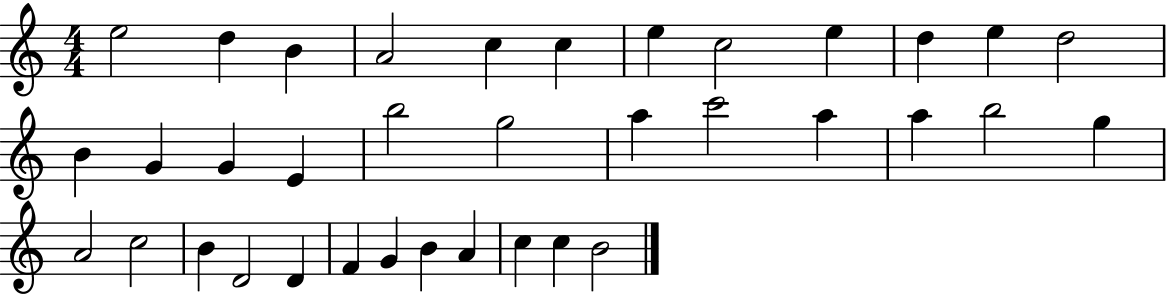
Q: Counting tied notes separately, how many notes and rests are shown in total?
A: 36